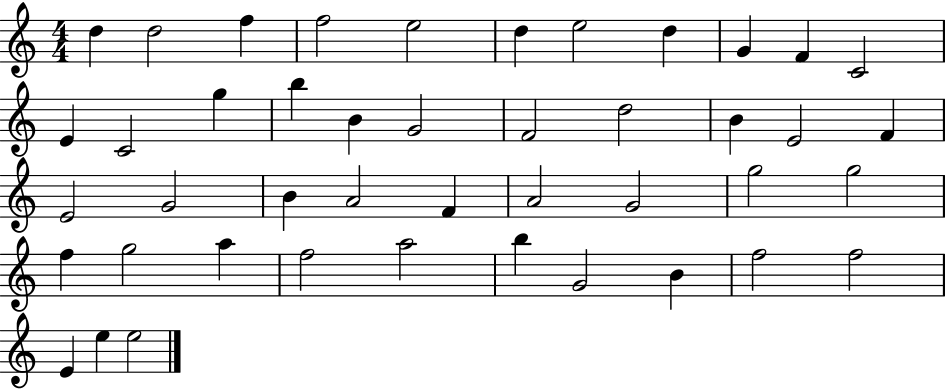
D5/q D5/h F5/q F5/h E5/h D5/q E5/h D5/q G4/q F4/q C4/h E4/q C4/h G5/q B5/q B4/q G4/h F4/h D5/h B4/q E4/h F4/q E4/h G4/h B4/q A4/h F4/q A4/h G4/h G5/h G5/h F5/q G5/h A5/q F5/h A5/h B5/q G4/h B4/q F5/h F5/h E4/q E5/q E5/h